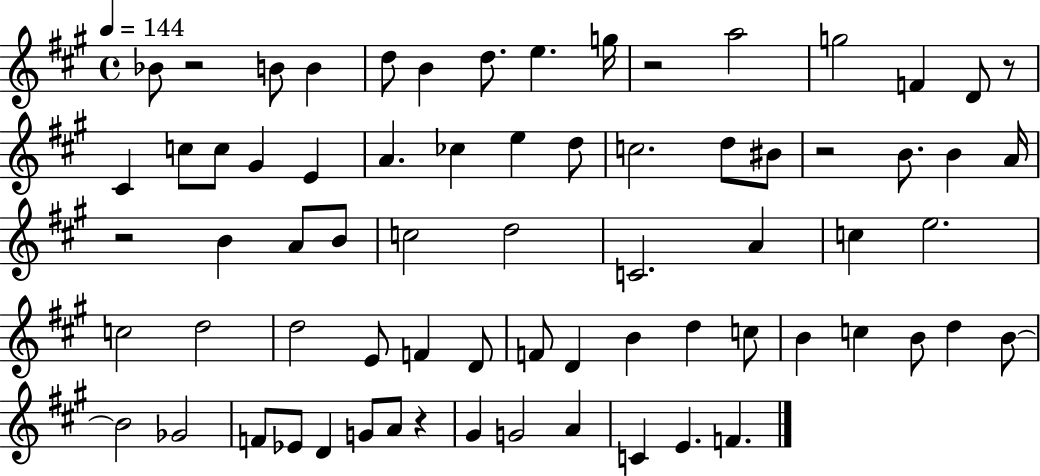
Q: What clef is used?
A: treble